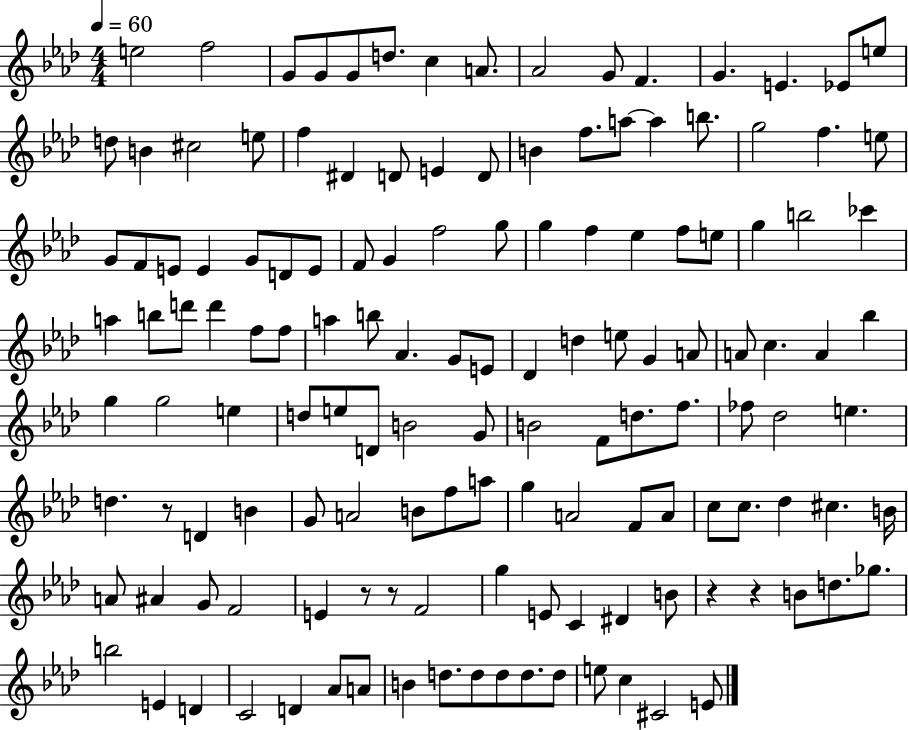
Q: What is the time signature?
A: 4/4